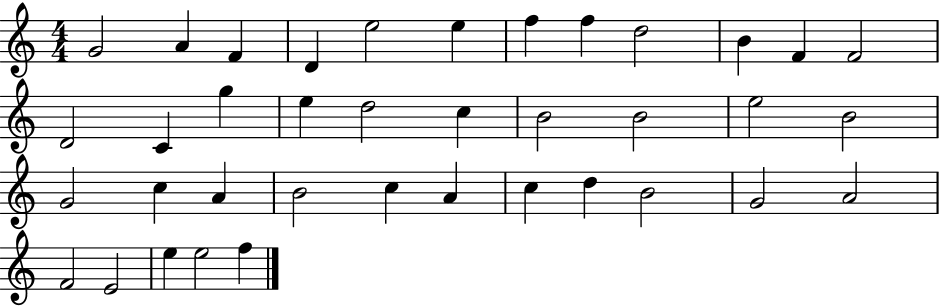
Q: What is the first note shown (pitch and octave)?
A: G4